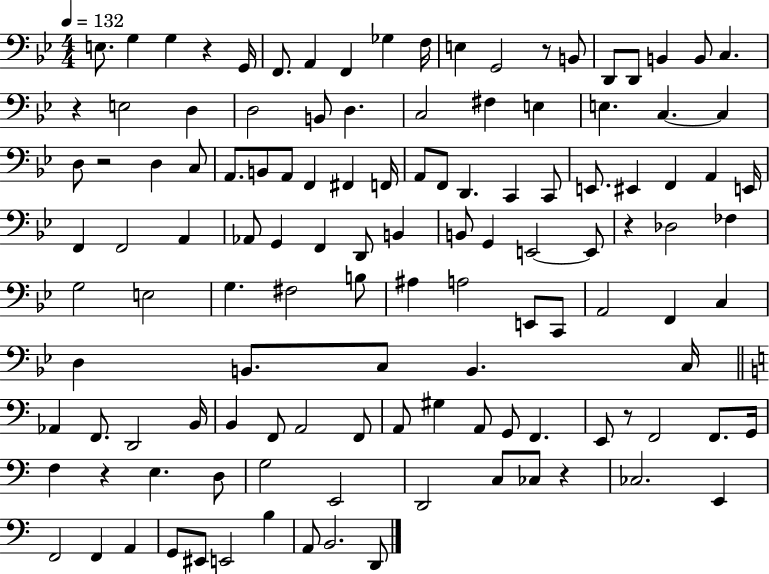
{
  \clef bass
  \numericTimeSignature
  \time 4/4
  \key bes \major
  \tempo 4 = 132
  e8. g4 g4 r4 g,16 | f,8. a,4 f,4 ges4 f16 | e4 g,2 r8 b,8 | d,8 d,8 b,4 b,8 c4. | \break r4 e2 d4 | d2 b,8 d4. | c2 fis4 e4 | e4. c4.~ c4 | \break d8 r2 d4 c8 | a,8. b,8 a,8 f,4 fis,4 f,16 | a,8 f,8 d,4. c,4 c,8 | e,8. eis,4 f,4 a,4 e,16 | \break f,4 f,2 a,4 | aes,8 g,4 f,4 d,8 b,4 | b,8 g,4 e,2~ e,8 | r4 des2 fes4 | \break g2 e2 | g4. fis2 b8 | ais4 a2 e,8 c,8 | a,2 f,4 c4 | \break d4 b,8. c8 b,4. c16 | \bar "||" \break \key c \major aes,4 f,8. d,2 b,16 | b,4 f,8 a,2 f,8 | a,8 gis4 a,8 g,8 f,4. | e,8 r8 f,2 f,8. g,16 | \break f4 r4 e4. d8 | g2 e,2 | d,2 c8 ces8 r4 | ces2. e,4 | \break f,2 f,4 a,4 | g,8 eis,8 e,2 b4 | a,8 b,2. d,8 | \bar "|."
}